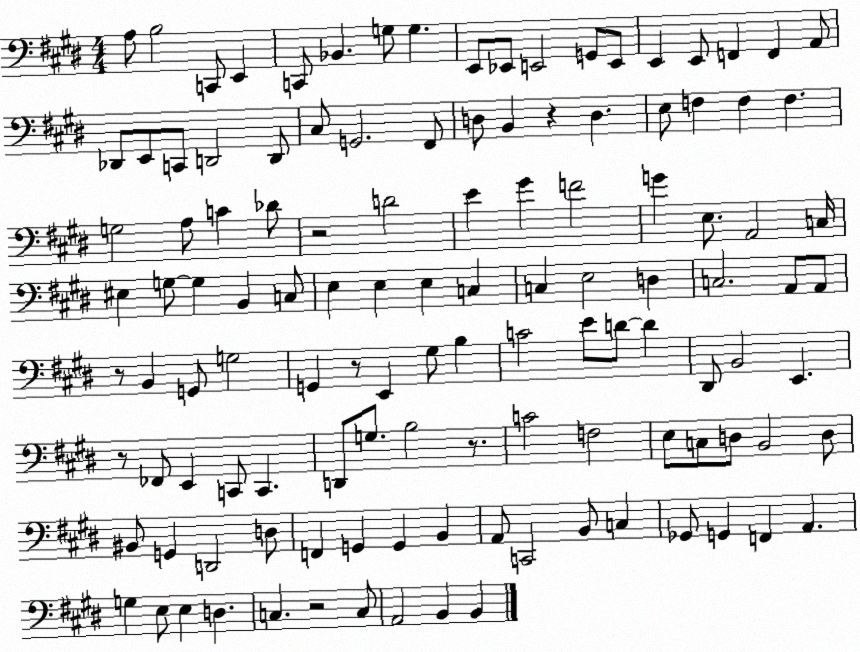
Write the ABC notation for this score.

X:1
T:
M:4/4
L:1/8
K:E clef=bass
A, B,4 =C,, E,,2 | =C,, _B,,3 =G, =G,3 | E,, _E,, =E,,4 =G,, =E,, | E,,2 E,, =F,,2 =F,,2 A,, |
_D,, E,, =C,, =D,,4 =D,, | C, =G,,6 F,, | =D, B,,2 z2 =D,3 | E, =F,2 =F,2 =F,3 |
=G,4 A, =C2 _D | z4 =D4 | E2 G2 =F4 | =G2 E,3/2 A,,4 =C,/2 |
^E,2 =G,- =G,2 B,,2 =C, | E,2 E,2 E,2 =C,2 | =C,2 E,4 =D,2 | =C,6 A,, A,, |
z B,,2 =G,, =G,4 | =G,,2 z E,,2 ^G, B,2 | =C4 E =D- =D2 | D,, B,,4 E,,3 |
z _F,, E,,2 =C,, =C,,3 | =D,, =G,3/2 B,4 z3/2 | =C4 =F,4 | E, =C, =D, B,,4 =D, |
^B,, =G,,2 =D,,4 =D, | =F,,2 =G,,2 =G,,2 B,,2 | A,, =C,,4 B,, =C,2 | _G,, =G,,2 =F,,2 A,,3 |
=G,2 E, E,2 =D,3 | =C,3 z4 =C, | A,,4 B,,2 B,,2 |]